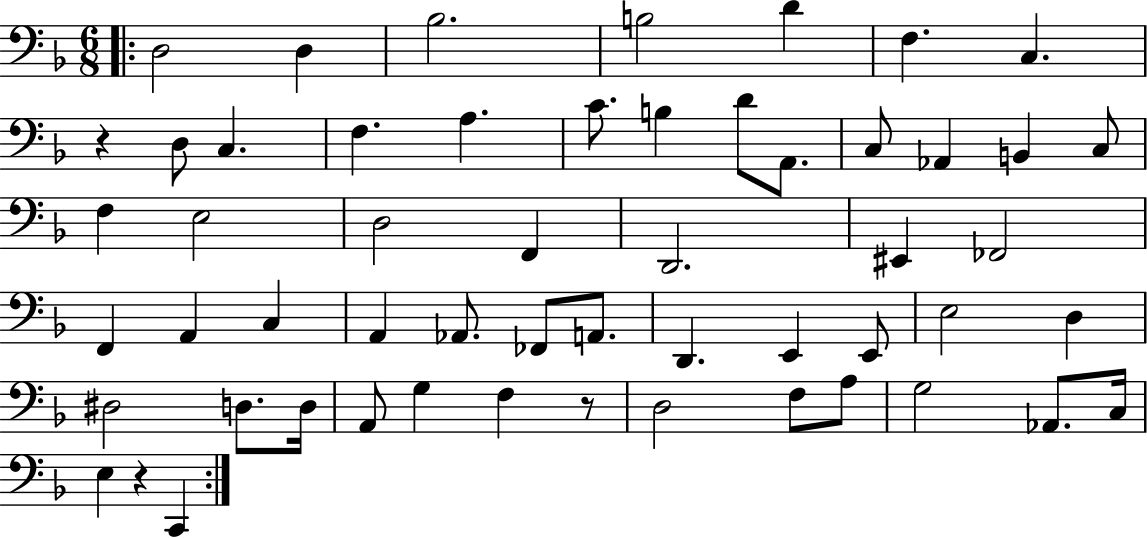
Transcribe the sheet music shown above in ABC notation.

X:1
T:
M:6/8
L:1/8
K:F clef=bass
|: D,4 D,2 | B,6 | =B,4 D2 | F,3 C,3 |
z2 D, C,3 | F,3 A,3 | C3/2 =B,2 D A,,3/2 | C, _A,,2 =B,,2 C, |
F,2 E,4 | D,4 F,,2 | D,,6 | ^E,,2 _F,,4 |
F,,2 A,,2 C,2 | A,,2 _A,,3/2 _F,, =A,,3/2 | D,,3 E,,2 E,, | E,4 D,2 |
^D,4 =D,3/2 =D,/2 | A,, G,2 F,2 z | D,4 F, A, | G,4 _A,,3/2 C,/2 |
E,2 z2 C,,2 :|